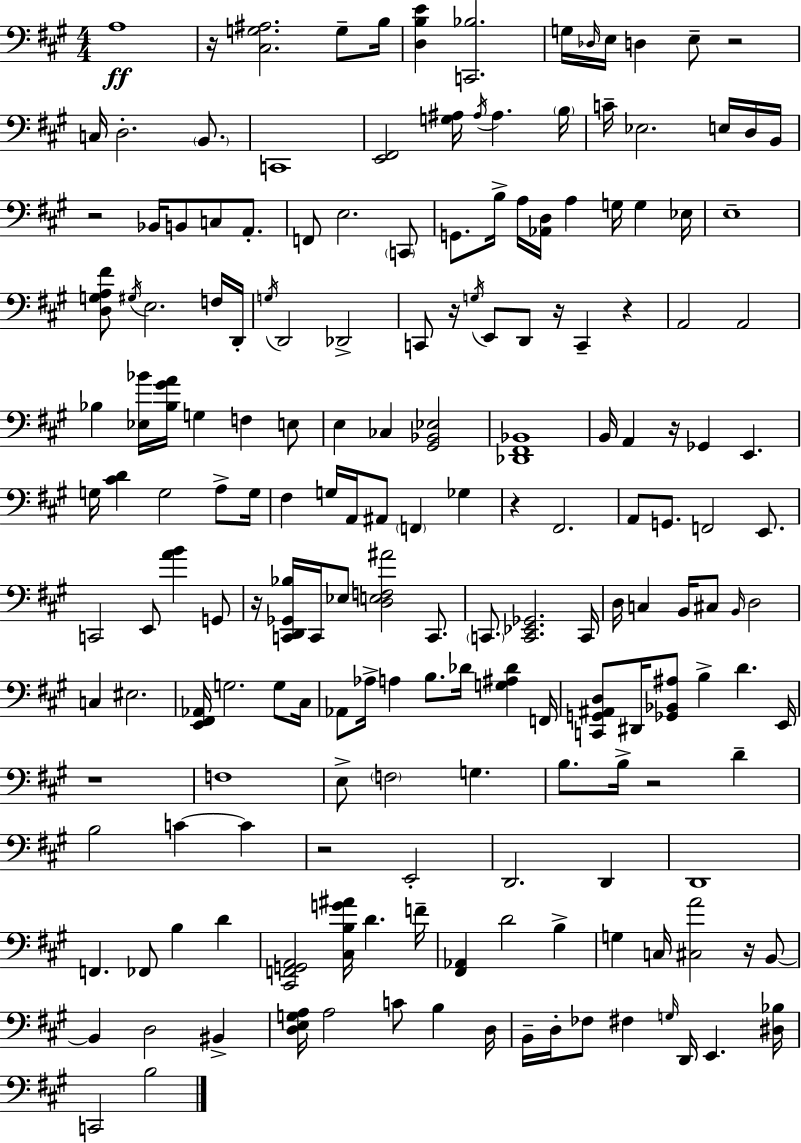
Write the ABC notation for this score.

X:1
T:
M:4/4
L:1/8
K:A clef=bass
!ff!A,8 | z/2 [C,=G,^A,]6 !tenuto!=G, B,/2 | [D,B,E]2 [=C,,_B,]6 | =G,/2 {_D,/2} E,/2 =D,2 !tenuto!E, z4 |
=C,/2 .D,6 B,,3/2 | =C,,8 | [E,,F,,]4 [=G,^A,]/2 {/^A,/2} ^A,3 B,/2 | !tenuto!=C/2 _E,6 =E,/2 D,/2 B,,/2 |
z4 _B,,/2 =B,, =C, .A,,3/2 | =F,, E,6 =C,, | =G,,3/2 !accent!B,/2 A,/2 [_A,,D,]/2 =A,2 =G,/2 =G,2 _E,/2 | !tenuto!E,8 |
[D,=G,A,F] {/^G,/2} E,6 =F,/2 .D,,/2 | {/=G,/2} D,,4 !accent!_D,,4 | =C,, z/2 {/=G,/2} E,, D,, z/2 !tenuto!=C,,2 z2 | A,,4 A,,4 |
_B,2 [_E,_B]/2 [_B,GA]/2 =G,2 =F,2 =E, | E,2 _C,2 [G,,_B,,_E,]4 | [_D,,F,,_B,,]8 | B,,/2 A,,2 z/2 _G,,2 E,,3 |
=G,/2 [CD]2 =G,4 !accent!A, =G,/2 | F,2 =G,/2 A,,/2 ^A,, =F,,2 _G,2 | z2 F,,6 | A,, =G,,3/2 =F,,4 E,,3/2 |
=C,,4 E,, [AB]2 =G,, | z/2 [=C,,D,,_G,,_B,]/2 =C,,/2 _E, [D,=E,=F,^A]4 =C,,3/2 | =C,,3/2 [=C,,_E,,_G,,]6 =C,,/2 | D,/2 =C,2 B,,/2 ^C, {B,,/2} D,4 |
=C,2 ^E,6 | [E,,F,,_A,,]/2 =G,6 =G, C,/2 | _A,, !accent!_A,/2 =A,2 B,3/2 _D/2 [=G,^A,_D]2 =F,,/2 | [=C,,=G,,^A,,D,] ^D,,/2 [_G,,_B,,^A,] !accent!=B,2 =D3 E,,/2 |
z8 | =F,8 | !accent!E, =F,4 =G,3 | B,3/2 !accent!B,/2 z4 !tenuto!D2 |
B,4 =C2- =C2 | z4 .E,,4 | D,,6 D,,2 | D,,8 |
=F,,3 _F,, B,2 D2 | [C,,=F,,=G,,A,,]4 [C,B,=G^A]/2 D3 !tenuto!=F/2 | [F,,_A,,]2 D4 !accent!B,2 | =G,2 =C,/2 [^C,A]4 z/2 B,,- |
B,,2 D,4 !accent!^B,,2 | [D,E,=G,A,]/2 A,4 =C B,2 D,/2 | !tenuto!B,,/2 .D,/2 _F, ^F,2 {=G,/2} D,,/2 E,,3 [^D,_B,]/2 | =C,,4 B,4 |]